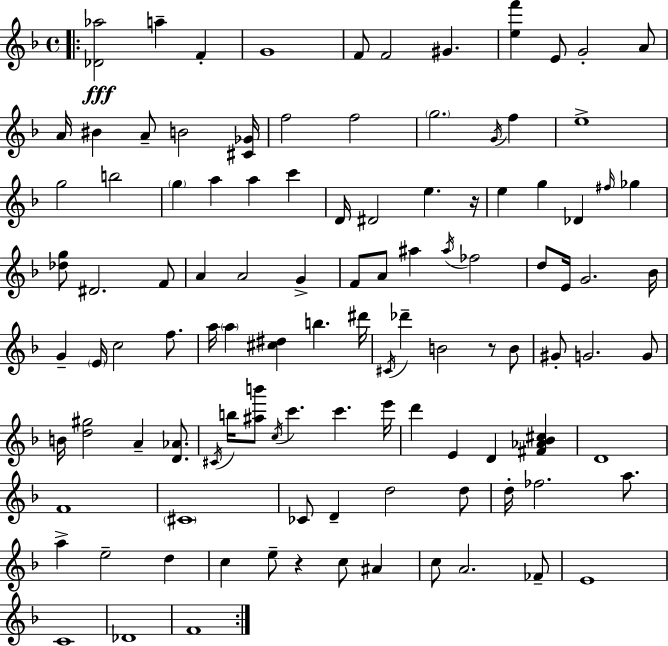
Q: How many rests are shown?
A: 3